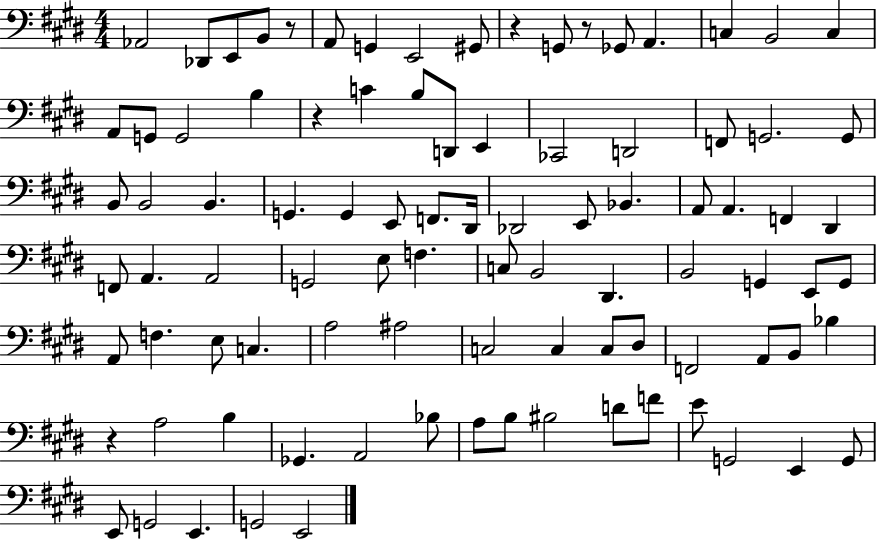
Ab2/h Db2/e E2/e B2/e R/e A2/e G2/q E2/h G#2/e R/q G2/e R/e Gb2/e A2/q. C3/q B2/h C3/q A2/e G2/e G2/h B3/q R/q C4/q B3/e D2/e E2/q Cb2/h D2/h F2/e G2/h. G2/e B2/e B2/h B2/q. G2/q. G2/q E2/e F2/e. D#2/s Db2/h E2/e Bb2/q. A2/e A2/q. F2/q D#2/q F2/e A2/q. A2/h G2/h E3/e F3/q. C3/e B2/h D#2/q. B2/h G2/q E2/e G2/e A2/e F3/q. E3/e C3/q. A3/h A#3/h C3/h C3/q C3/e D#3/e F2/h A2/e B2/e Bb3/q R/q A3/h B3/q Gb2/q. A2/h Bb3/e A3/e B3/e B#3/h D4/e F4/e E4/e G2/h E2/q G2/e E2/e G2/h E2/q. G2/h E2/h